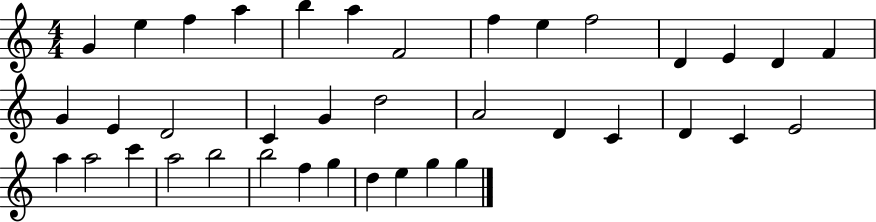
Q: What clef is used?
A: treble